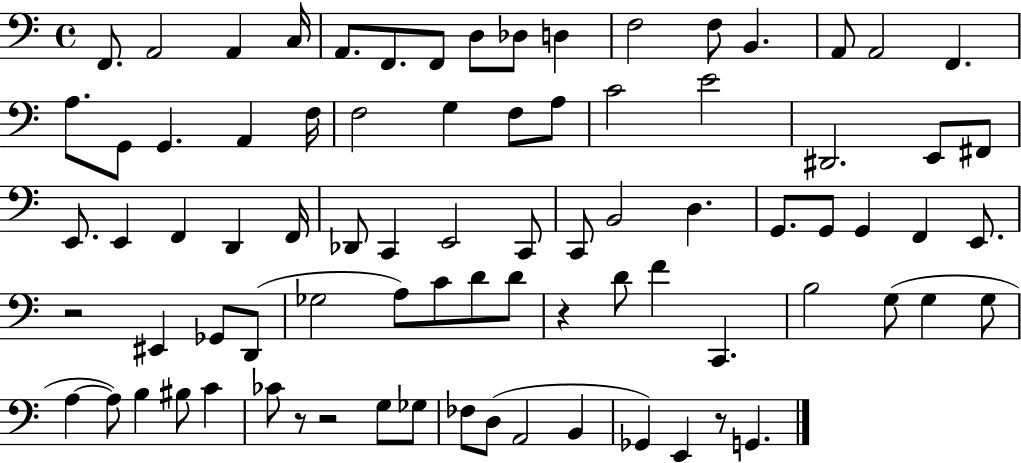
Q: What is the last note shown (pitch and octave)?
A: G2